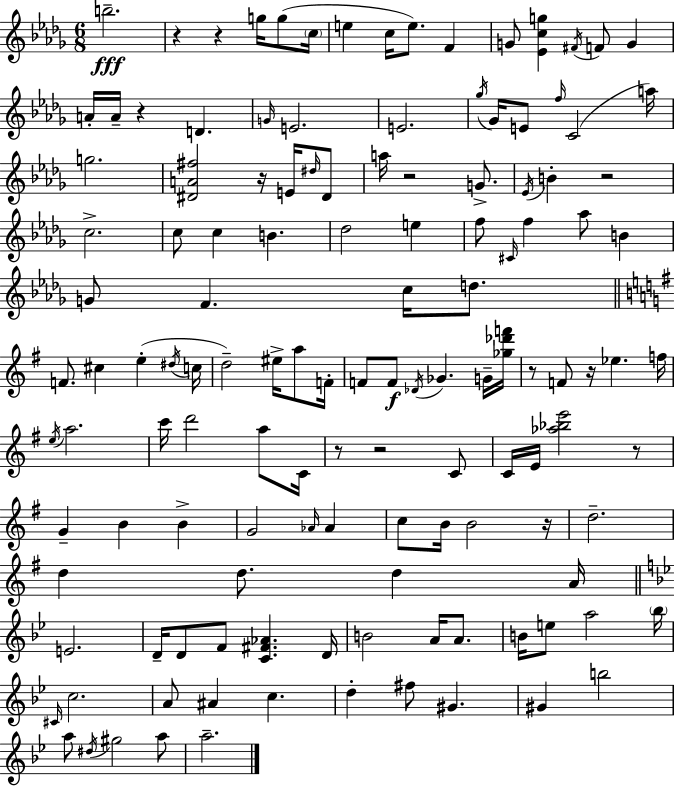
X:1
T:
M:6/8
L:1/8
K:Bbm
!fff!!tenuto!=b6 | z2 z2 =g/2 (=g c/2 | =e2 c/2 =e3/2) F2 | =G [Ec=g]2 {/^F/2} =F =G2 |
.=A/2 !tenuto!=A/2 z2 =D3 | {=G/2} =E6 | =E6 | {/g/2} G/2 =E {f/2} (C4 =a/2) |
=g6 | [^D=A^f]4 z/2 =E/2 {^d/2} ^D | =a/2 z4 !accent!=G3/2 | {/E/2} .=B2 z4 |
!accent!c6 | c c2 =B3 | d4 =e2 | f {^C/2} f2 a =B2 |
=G F3 c/2 =d3/2 ||
K:Em
=F3/2 ^c2 (.e2 {/^d/2} =c/2 | !tenuto!d4) !accent!^e/2 a .=F/2 | =F !f!=F {/_D/2} _G3 !tenuto!=G/2 [_g_d'=f']/2 | z =F z/2 _e3 =f/2 |
{/e/2} a6 | c'/2 d'4 a C/2 | z z4 C | C/2 E/2 [_a_be']4 z |
!tenuto!G2 B2 !accent!B2 | G4 {_A/2} _A2 | c B/2 B4 z/2 | !tenuto!d6 |
d2 d3/2 d2 A/2 ||
K:Gm
=E6 | !tenuto!D/2 D F [C^F_A]3 D/2 | =B4 A/2 A3/2 | =B/2 =e a4 _b/2 |
{^C/2} =c6 | A ^A2 c3 | .d2 ^f ^G3 | ^G2 =b4 |
a {/^d/2} ^g4 a | !tenuto!a6 |]